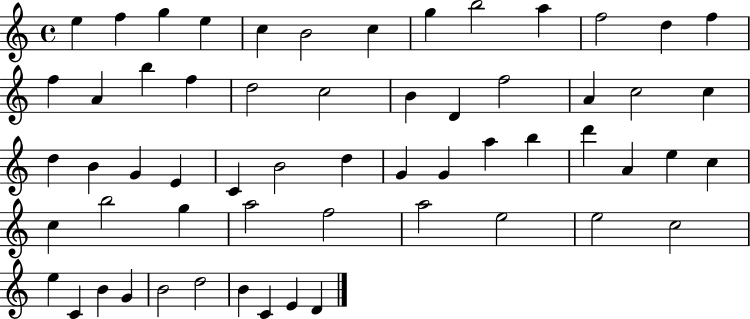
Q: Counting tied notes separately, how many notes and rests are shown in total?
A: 59